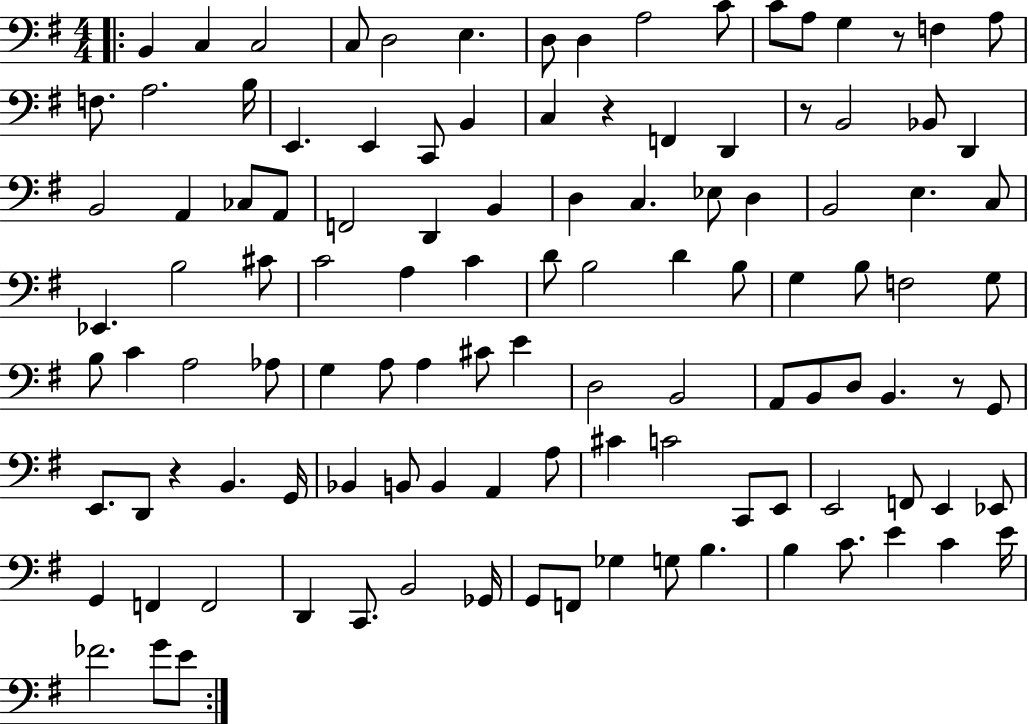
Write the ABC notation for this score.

X:1
T:
M:4/4
L:1/8
K:G clef=bass
|: B,,2 C,2 C,4 | C, D,4 E,3 | D, D,2 A,4 C | C A, G,2 z =F,2 A, |
=F,3/2 A,6 B,/2 | E,,3 E,,2 C,, B,,2 | C,2 z2 =F,,2 D,,2 | z B,,4 _B,, D,,2 |
B,,4 A,,2 _C, A,, | =F,,4 D,,2 B,,2 | D,2 C,3 _E, D,2 | B,,4 E,3 C, |
_E,,3 B,4 ^C | C4 A,2 C2 | D B,4 D2 B, | G,2 B, =F,4 G, |
B, C2 A,4 _A, | G,2 A, A,2 ^C E2 | D,4 B,,4 | A,, B,, D, B,,3 z G,, |
E,,3/2 D,, z2 B,,3 G,,/2 | _B,,2 =B,, =B,,2 A,,2 A, | ^C2 =C4 =C,, E,, | E,,4 =F,, E,,2 _E,, |
G,,2 =F,,2 =F,,4 | D,,2 C,,3/2 B,,4 _G,,/2 | G,, =F,, _G,2 =G, B,3 | B,2 C3/2 E2 C2 E/2 |
_F6 G E :|